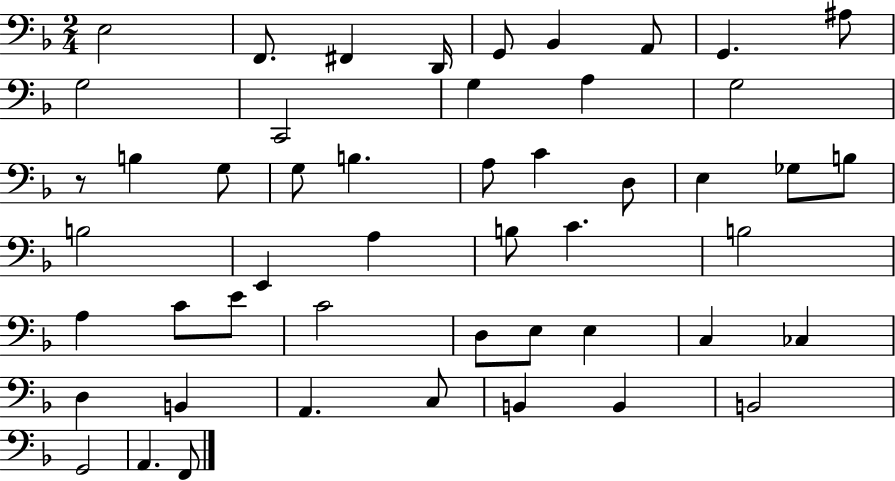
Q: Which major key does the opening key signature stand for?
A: F major